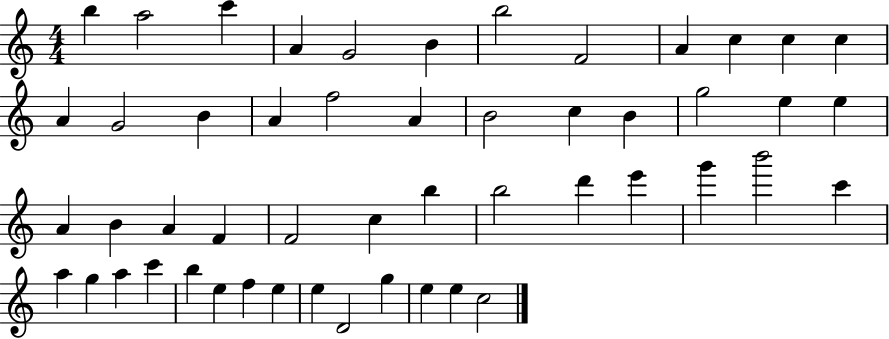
{
  \clef treble
  \numericTimeSignature
  \time 4/4
  \key c \major
  b''4 a''2 c'''4 | a'4 g'2 b'4 | b''2 f'2 | a'4 c''4 c''4 c''4 | \break a'4 g'2 b'4 | a'4 f''2 a'4 | b'2 c''4 b'4 | g''2 e''4 e''4 | \break a'4 b'4 a'4 f'4 | f'2 c''4 b''4 | b''2 d'''4 e'''4 | g'''4 b'''2 c'''4 | \break a''4 g''4 a''4 c'''4 | b''4 e''4 f''4 e''4 | e''4 d'2 g''4 | e''4 e''4 c''2 | \break \bar "|."
}